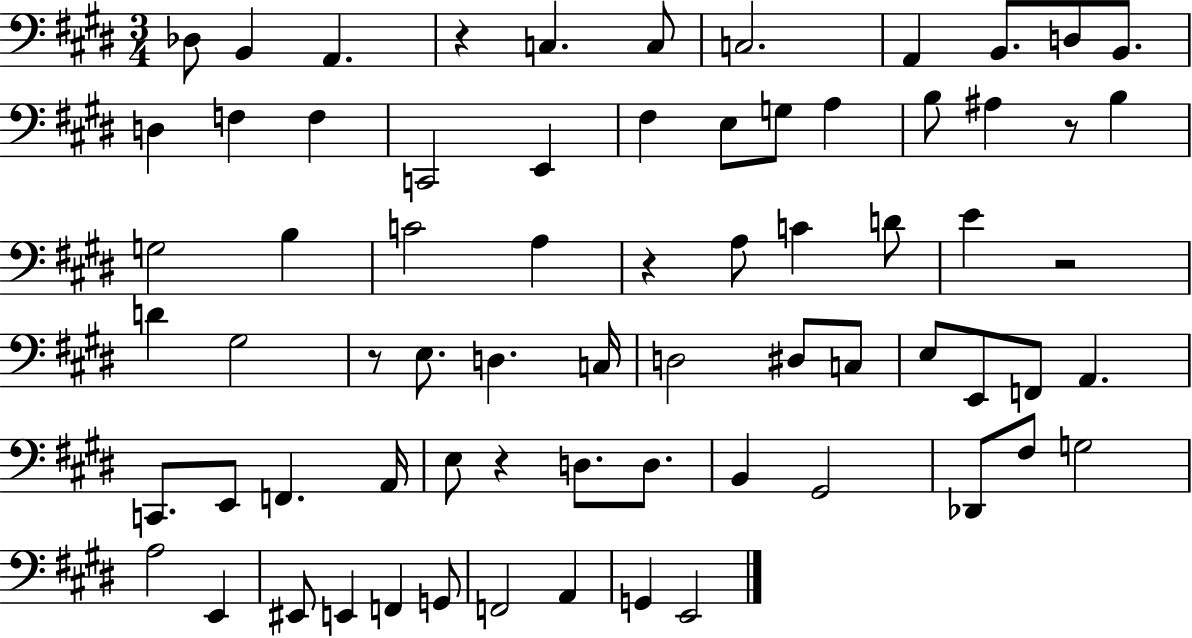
Db3/e B2/q A2/q. R/q C3/q. C3/e C3/h. A2/q B2/e. D3/e B2/e. D3/q F3/q F3/q C2/h E2/q F#3/q E3/e G3/e A3/q B3/e A#3/q R/e B3/q G3/h B3/q C4/h A3/q R/q A3/e C4/q D4/e E4/q R/h D4/q G#3/h R/e E3/e. D3/q. C3/s D3/h D#3/e C3/e E3/e E2/e F2/e A2/q. C2/e. E2/e F2/q. A2/s E3/e R/q D3/e. D3/e. B2/q G#2/h Db2/e F#3/e G3/h A3/h E2/q E#2/e E2/q F2/q G2/e F2/h A2/q G2/q E2/h